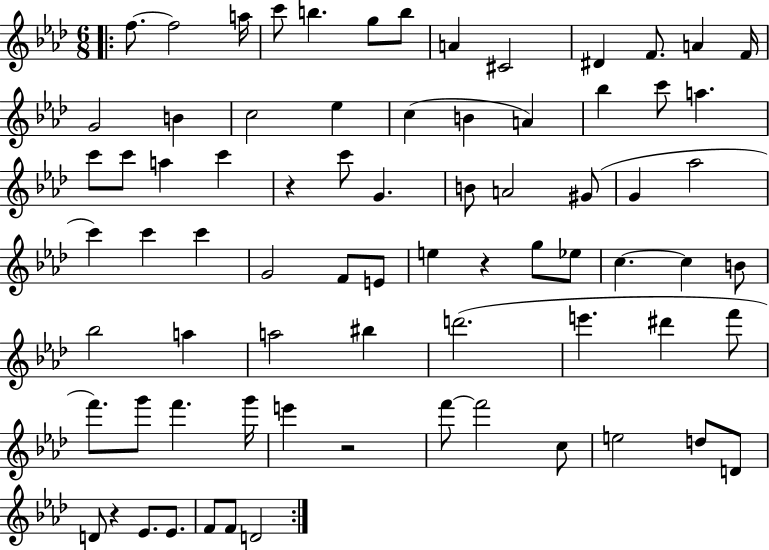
{
  \clef treble
  \numericTimeSignature
  \time 6/8
  \key aes \major
  \repeat volta 2 { \bar ".|:" f''8.~ f''2 a''16 | c'''8 b''4. g''8 b''8 | a'4 cis'2 | dis'4 f'8. a'4 f'16 | \break g'2 b'4 | c''2 ees''4 | c''4( b'4 a'4) | bes''4 c'''8 a''4. | \break c'''8 c'''8 a''4 c'''4 | r4 c'''8 g'4. | b'8 a'2 gis'8( | g'4 aes''2 | \break c'''4) c'''4 c'''4 | g'2 f'8 e'8 | e''4 r4 g''8 ees''8 | c''4.~ c''4 b'8 | \break bes''2 a''4 | a''2 bis''4 | d'''2.( | e'''4. dis'''4 f'''8 | \break f'''8.) g'''8 f'''4. g'''16 | e'''4 r2 | f'''8~ f'''2 c''8 | e''2 d''8 d'8 | \break d'8 r4 ees'8. ees'8. | f'8 f'8 d'2 | }
}